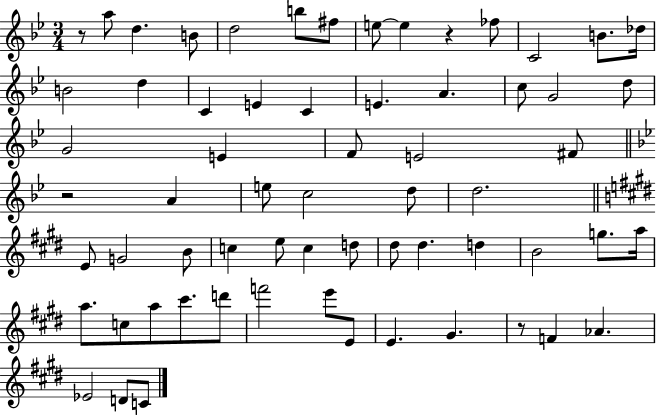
R/e A5/e D5/q. B4/e D5/h B5/e F#5/e E5/e E5/q R/q Fb5/e C4/h B4/e. Db5/s B4/h D5/q C4/q E4/q C4/q E4/q. A4/q. C5/e G4/h D5/e G4/h E4/q F4/e E4/h F#4/e R/h A4/q E5/e C5/h D5/e D5/h. E4/e G4/h B4/e C5/q E5/e C5/q D5/e D#5/e D#5/q. D5/q B4/h G5/e. A5/s A5/e. C5/e A5/e C#6/e. D6/e F6/h E6/e E4/e E4/q. G#4/q. R/e F4/q Ab4/q. Eb4/h D4/e C4/e